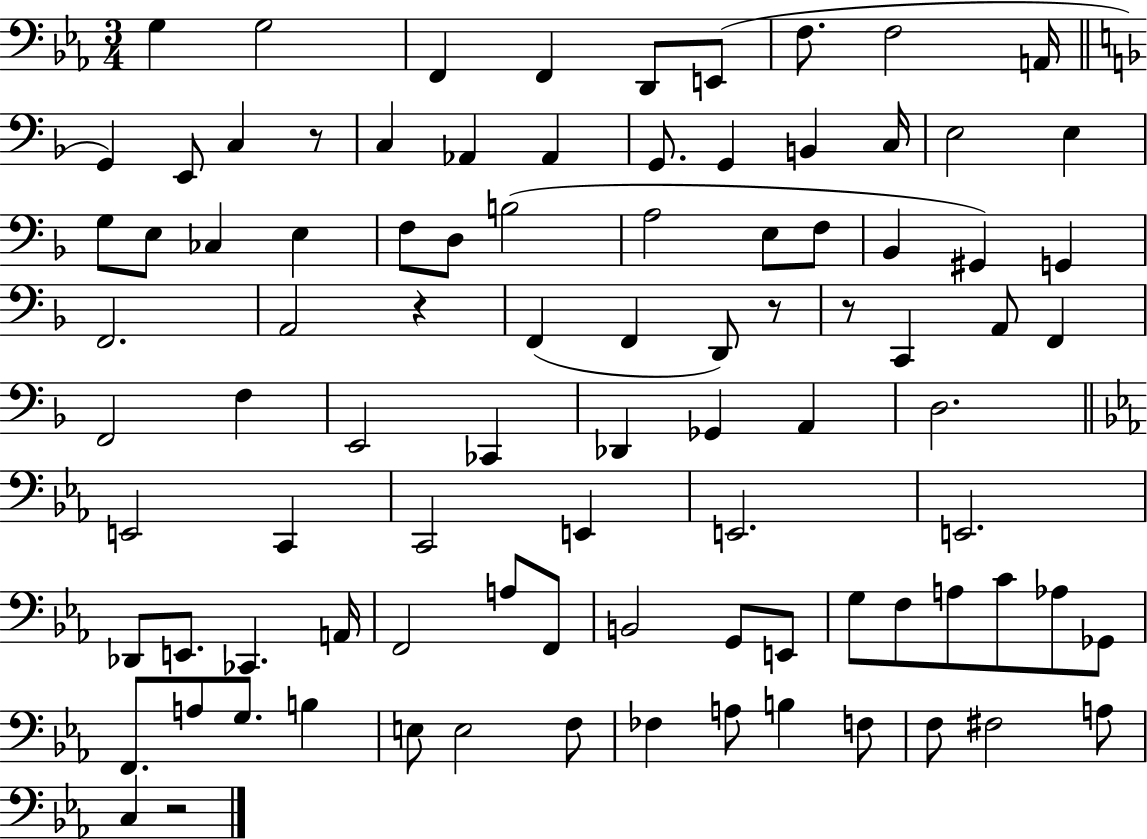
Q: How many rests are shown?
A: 5